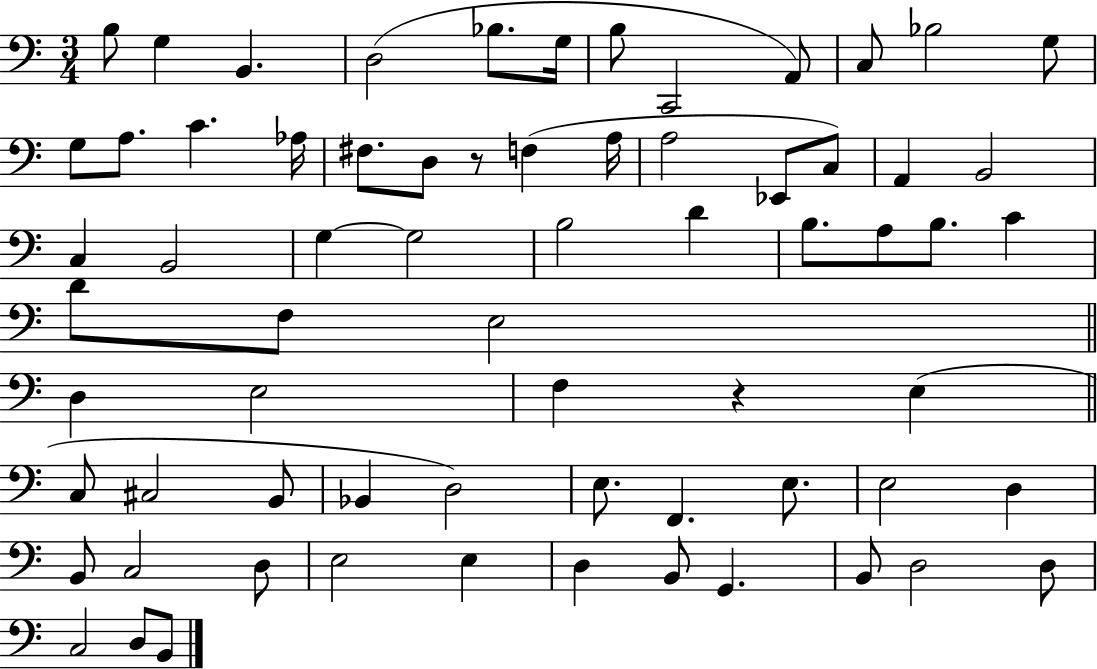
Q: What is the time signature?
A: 3/4